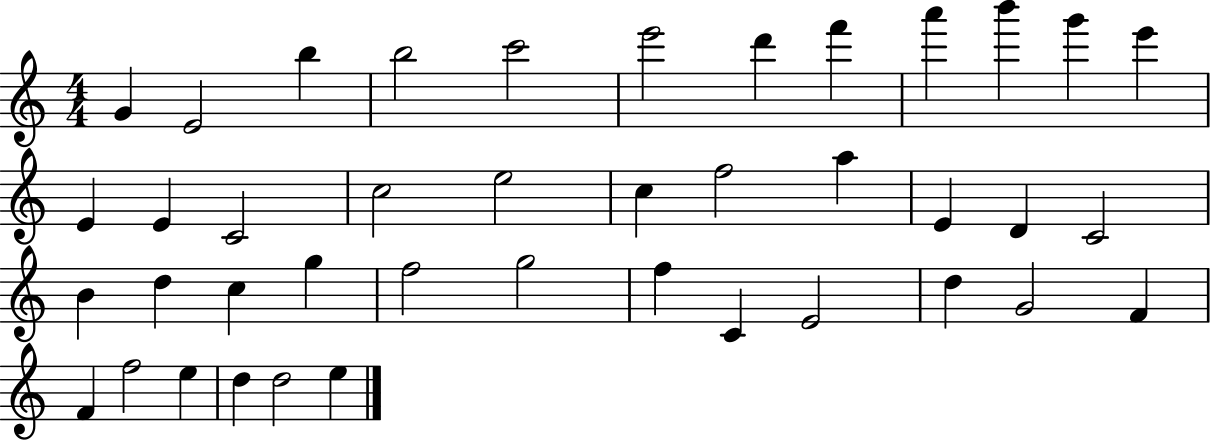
G4/q E4/h B5/q B5/h C6/h E6/h D6/q F6/q A6/q B6/q G6/q E6/q E4/q E4/q C4/h C5/h E5/h C5/q F5/h A5/q E4/q D4/q C4/h B4/q D5/q C5/q G5/q F5/h G5/h F5/q C4/q E4/h D5/q G4/h F4/q F4/q F5/h E5/q D5/q D5/h E5/q